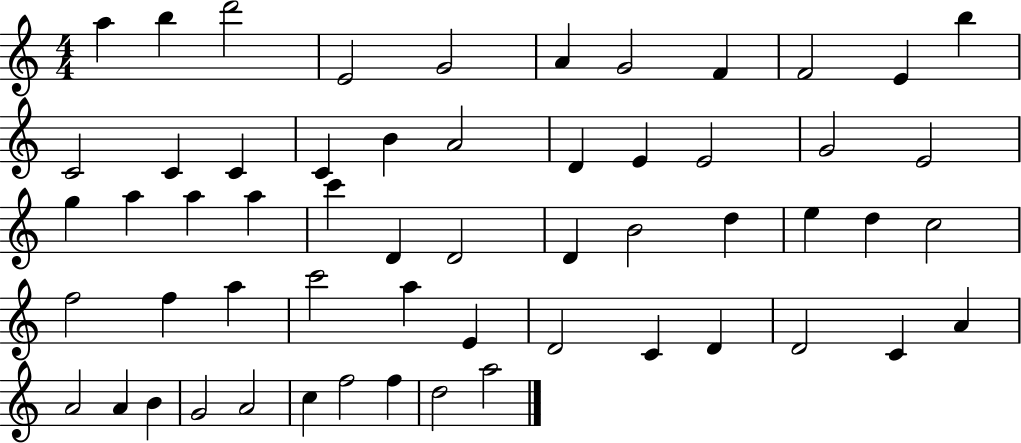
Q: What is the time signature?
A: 4/4